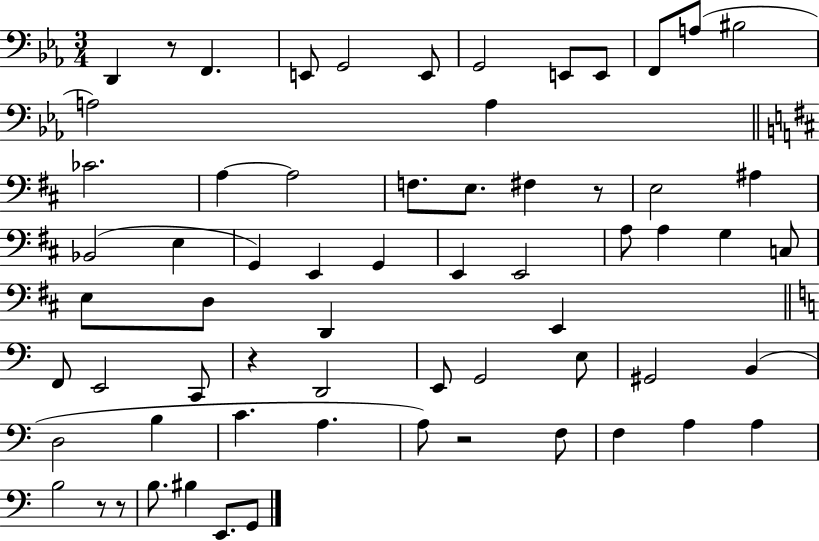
{
  \clef bass
  \numericTimeSignature
  \time 3/4
  \key ees \major
  d,4 r8 f,4. | e,8 g,2 e,8 | g,2 e,8 e,8 | f,8 a8( bis2 | \break a2) a4 | \bar "||" \break \key d \major ces'2. | a4~ a2 | f8. e8. fis4 r8 | e2 ais4 | \break bes,2( e4 | g,4) e,4 g,4 | e,4 e,2 | a8 a4 g4 c8 | \break e8 d8 d,4 e,4 | \bar "||" \break \key a \minor f,8 e,2 c,8 | r4 d,2 | e,8 g,2 e8 | gis,2 b,4( | \break d2 b4 | c'4. a4. | a8) r2 f8 | f4 a4 a4 | \break b2 r8 r8 | b8. bis4 e,8. g,8 | \bar "|."
}